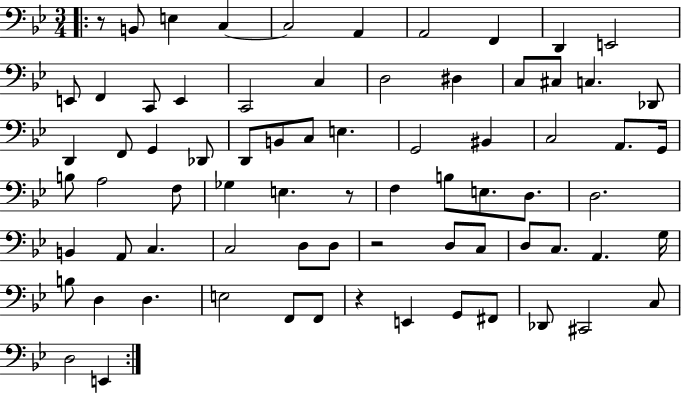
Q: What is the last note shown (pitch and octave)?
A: E2